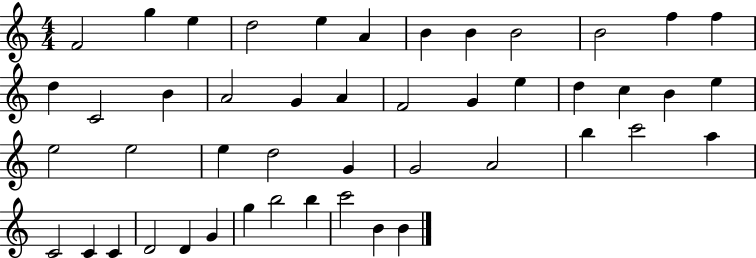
F4/h G5/q E5/q D5/h E5/q A4/q B4/q B4/q B4/h B4/h F5/q F5/q D5/q C4/h B4/q A4/h G4/q A4/q F4/h G4/q E5/q D5/q C5/q B4/q E5/q E5/h E5/h E5/q D5/h G4/q G4/h A4/h B5/q C6/h A5/q C4/h C4/q C4/q D4/h D4/q G4/q G5/q B5/h B5/q C6/h B4/q B4/q